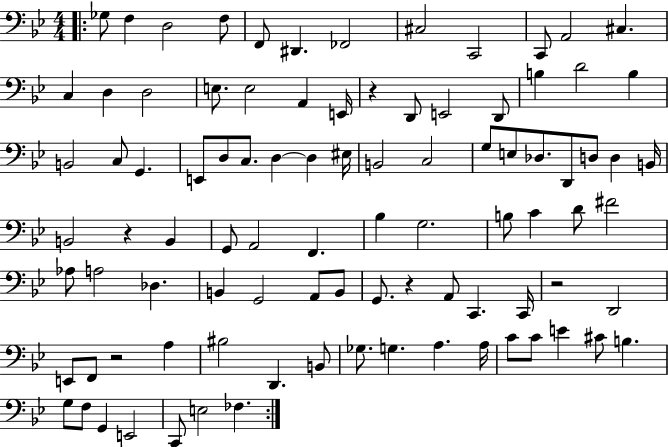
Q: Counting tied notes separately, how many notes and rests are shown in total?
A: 93